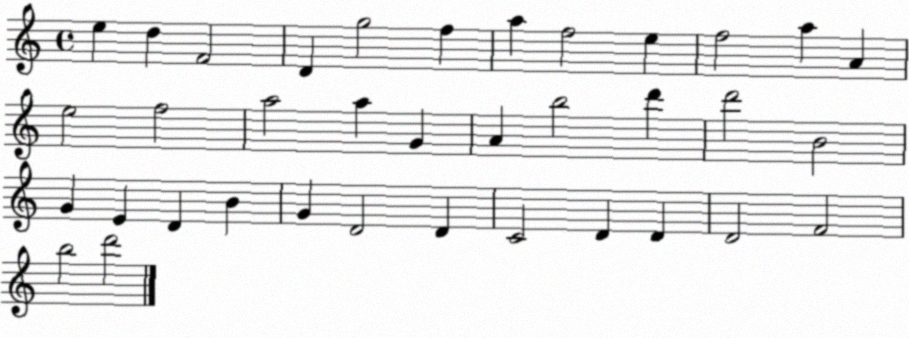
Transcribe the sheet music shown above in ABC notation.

X:1
T:
M:C
L:1/8
K:C
e2 d2 F4 | D2 g4 f2 | a2 f4 e2 | f4 a2 A2 |
e4 f4 | a4 a2 G2 | A2 b4 d'2 | d'4 B4 |
G2 E2 D2 B2 | G2 D4 D2 | C4 D2 D2 | D4 F4 |
b4 d'4 |]